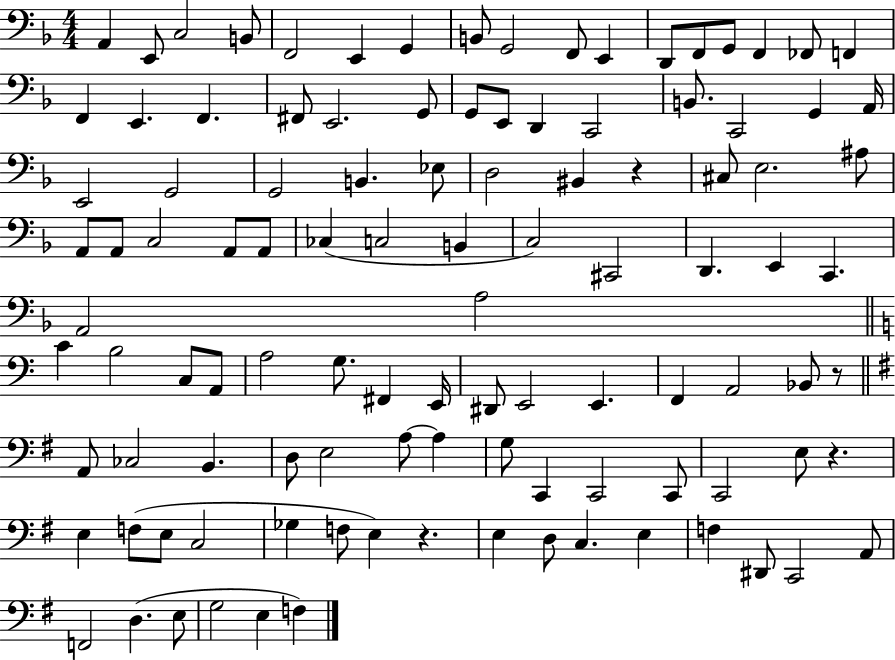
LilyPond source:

{
  \clef bass
  \numericTimeSignature
  \time 4/4
  \key f \major
  a,4 e,8 c2 b,8 | f,2 e,4 g,4 | b,8 g,2 f,8 e,4 | d,8 f,8 g,8 f,4 fes,8 f,4 | \break f,4 e,4. f,4. | fis,8 e,2. g,8 | g,8 e,8 d,4 c,2 | b,8. c,2 g,4 a,16 | \break e,2 g,2 | g,2 b,4. ees8 | d2 bis,4 r4 | cis8 e2. ais8 | \break a,8 a,8 c2 a,8 a,8 | ces4( c2 b,4 | c2) cis,2 | d,4. e,4 c,4. | \break a,2 a2 | \bar "||" \break \key c \major c'4 b2 c8 a,8 | a2 g8. fis,4 e,16 | dis,8 e,2 e,4. | f,4 a,2 bes,8 r8 | \break \bar "||" \break \key e \minor a,8 ces2 b,4. | d8 e2 a8~ a4 | g8 c,4 c,2 c,8 | c,2 e8 r4. | \break e4 f8( e8 c2 | ges4 f8 e4) r4. | e4 d8 c4. e4 | f4 dis,8 c,2 a,8 | \break f,2 d4.( e8 | g2 e4 f4) | \bar "|."
}